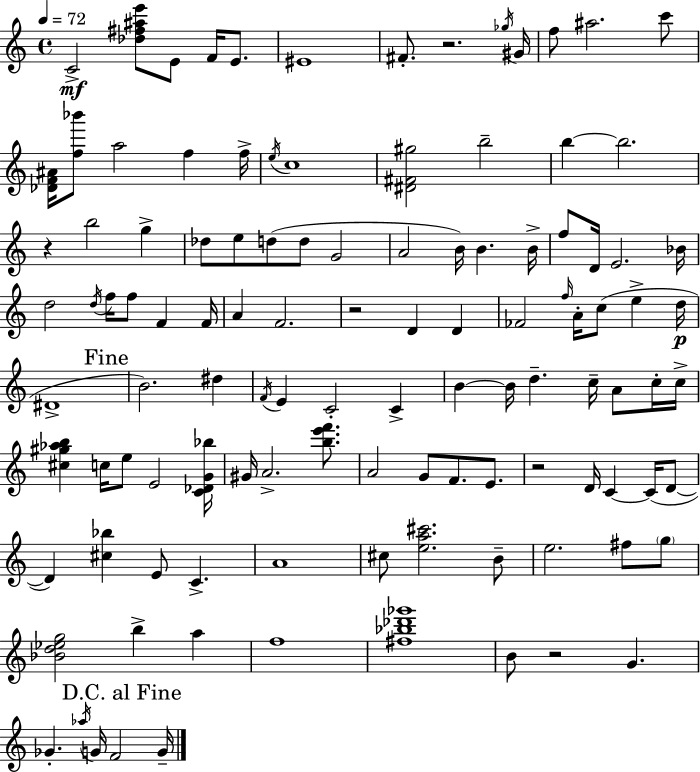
{
  \clef treble
  \time 4/4
  \defaultTimeSignature
  \key c \major
  \tempo 4 = 72
  c'2->\mf <des'' fis'' ais'' e'''>8 e'8 f'16 e'8. | eis'1 | fis'8.-. r2. \acciaccatura { ges''16 } gis'16 | f''8 ais''2. c'''8 | \break <des' f' ais'>16 <f'' bes'''>8 a''2 f''4 f''16-> | \acciaccatura { e''16 } c''1 | <dis' fis' gis''>2 b''2-- | b''4~ b''2. | \break r4 b''2 g''4-> | des''8 e''8 d''8( d''8 g'2 | a'2 b'16) b'4. b'16-> | f''8 d'16 e'2. bes'16 | \break d''2 \acciaccatura { d''16 } f''16 f''8 f'4 f'16 | a'4 f'2. | r2 d'4 d'4 | fes'2 \grace { f''16 } a'16-. c''8( e''4-> d''16\p | \break dis'1-> | \once \override Score.RehearsalMark.break-visibility = #begin-of-line-invisible \once \override Score.RehearsalMark.self-alignment-X = #RIGHT \mark "Fine" b'2.) dis''4 | \acciaccatura { f'16 } e'4 c'2-. c'4-> | b'4~ b'16 d''4.-- c''16-- a'8 c''16-. c''16-> | \break <cis'' gis'' aes'' b''>4 c''16 e''8 e'2 <c' des' g' bes''>16 | gis'16 a'2.-> <b'' e''' f'''>8. | a'2 g'8 f'8. e'8. | r2 d'16 c'4~ c'16( d'8~ | \break d'4) <cis'' bes''>4 e'8 c'4.-> | a'1 | cis''8 <e'' a'' cis'''>2. b'8-- | e''2. fis''8 \parenthesize g''8 | \break <bes' d'' ees'' g''>2 b''4-> a''4 | f''1 | <fis'' bes'' des''' ges'''>1 | b'8 r2 g'4. | \break ges'4.-. \acciaccatura { aes''16 } g'16 f'2 g'16-- | \once \override Score.RehearsalMark.break-visibility = #begin-of-line-invisible \once \override Score.RehearsalMark.self-alignment-X = #RIGHT \mark "D.C. al Fine" \bar "|."
}